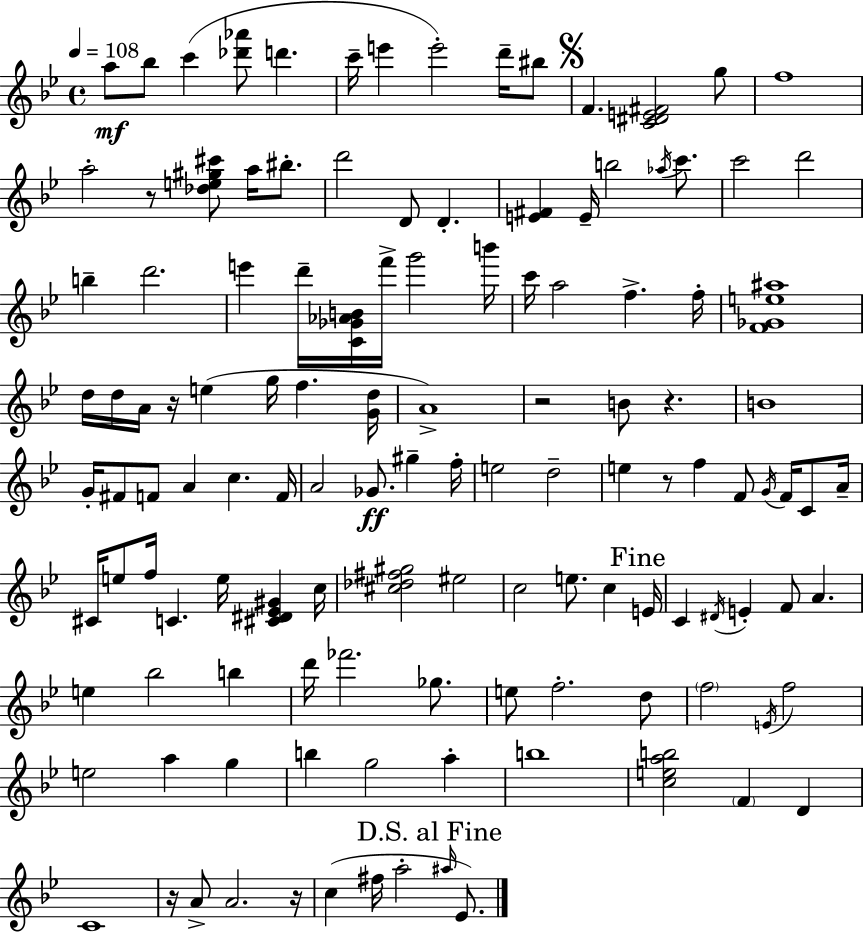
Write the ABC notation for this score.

X:1
T:
M:C
L:1/8
Q:1/4=108
K:Bb
!mf!a b (c'2 [_d'_a'] =d'3 | !tenuto!c'/2 =e'2 .=e'4) !tenuto!d'/2 ^b !segno!| F3 [C^D=E^F]4 g | f8 |
.a4 z [_d=e^g^c'] a/2 .^b3/2 | d'4 D .D3 | [=E^F]2 !tenuto!=E/2 =b4 {/_a/2} c'3/2 | c'4 d'4 |
!tenuto!=b2 d'6 | =e'2 !tenuto!d'/2 [C_G_A=B]/2 !accent!f'/2 =g'4 =b'/2 | c'/2 a4 !accent!f3 .f/2 | [F_G=e^a]8 |
d/2 d/2 A/2 z/2 (=e2 g/2 f3 [Gd]/2 | !accent!A8) | z4 =B z3 | =B8 |
.G/2 ^F =F A2 c3 =F/2 | A4 !ff!_G3/2 !tenuto!^g2 .f/2 | =e4 !tenuto!d4 | =e2 z f2 F {/G/2} F/2 C !tenuto!A/2 |
^C/2 =e f/2 =C3 =e/2 [^C^D_E^G]2 =c/2 | [^c_d^f^g]4 ^e4 | c4 =e3/2 c2 =E/2 "^Fine"| C2 {/^D/2} .=E2 F A3 |
=e2 b4 =b2 | d'/2 _f'6 _g3/2 | =e .f6 d | f4 {/=E/2} f4 |
=e4 a2 g2 | =b2 g4 .a2 | =b8 | [c=ea=b]4 F2 D2 |
C8 | z/2 !accent!A A6 z/2 | (c2 ^f/2 .a4 {^a/2} E3/2) "^D.S. al Fine"|]